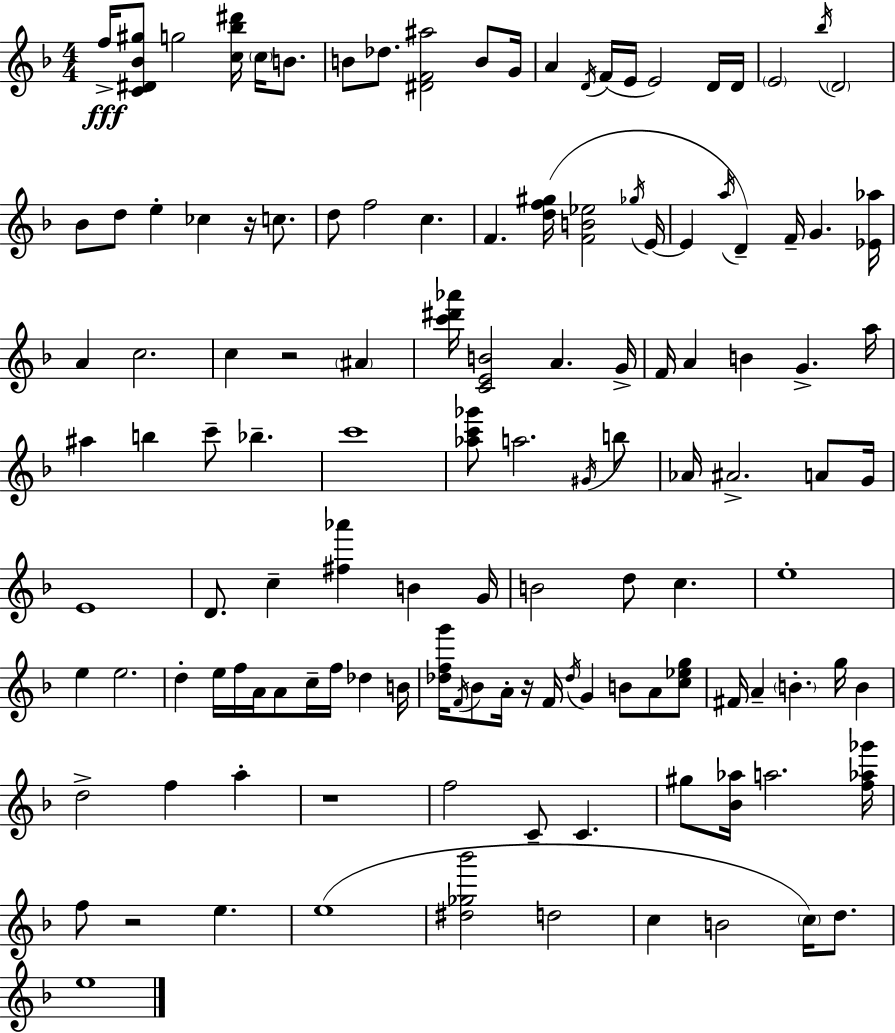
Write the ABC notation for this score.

X:1
T:
M:4/4
L:1/8
K:F
!fff!!accent!f/2 [C^DB^g] =g4 [cb^d']/2 c/2 =B3/2 | =B _d3/2 [^DF^a]4 =B G/2 | A2 {/D/2} (F/2 E/2 E4) D/2 D/2 | E4 {/b/2} D4 |
B d .e2 _c2 z/2 =c3/2 | d f4 c3 | F3 ([df^g]/2 [F=B_e]4 {/_g/2} =E/2- | E2 {/a/2} !tenuto!D2) !tenuto!F/2 G3 [_E_a]/2 |
A2 c6 | c2 z4 ^A2 | [c'^d'_a']/2 [CE=B]4 =A3 !accent!G/2 | F/2 A2 =B2 !accent!G3 a/2 |
^a2 =b2 !tenuto!c' !tenuto!_b3 | c'8 | [_ac'_g'] =a6 {/^G/2} =b | _A/2 !accent!^A6 =A G/2 |
E8 | D3/2 !tenuto!c2 [^f_a']2 =B2 G/2 | =B4 d c3 | .e8 |
e2 e6 | .d2 e/2 f/2 A/2 A !tenuto!c/2 f/2 _d2 =B/2 | [_dfg']/2 {/F/2} B .A/2 z/2 F/2 {/_d/2} G2 =B A [c_eg] | ^F/2 !tenuto!A2 .=B3 g/2 =B2 |
!accent!d4 f2 .a2 | z8 | f4 !tenuto!C C3 | ^g [B_a]/2 =a6 [f_a_g']/2 |
f z4 e3 | (e8 | [^d_gb']4 =d4 | c2 =B4 c/2) d3/2 |
e8 |]